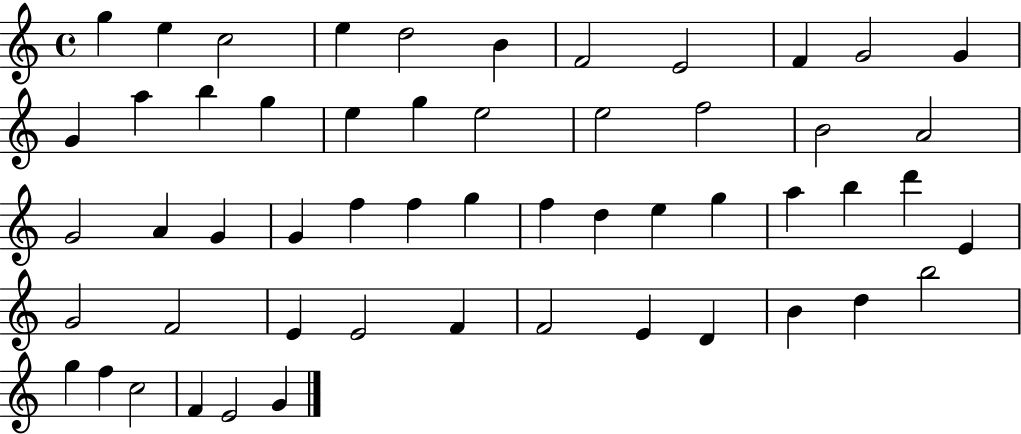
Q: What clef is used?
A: treble